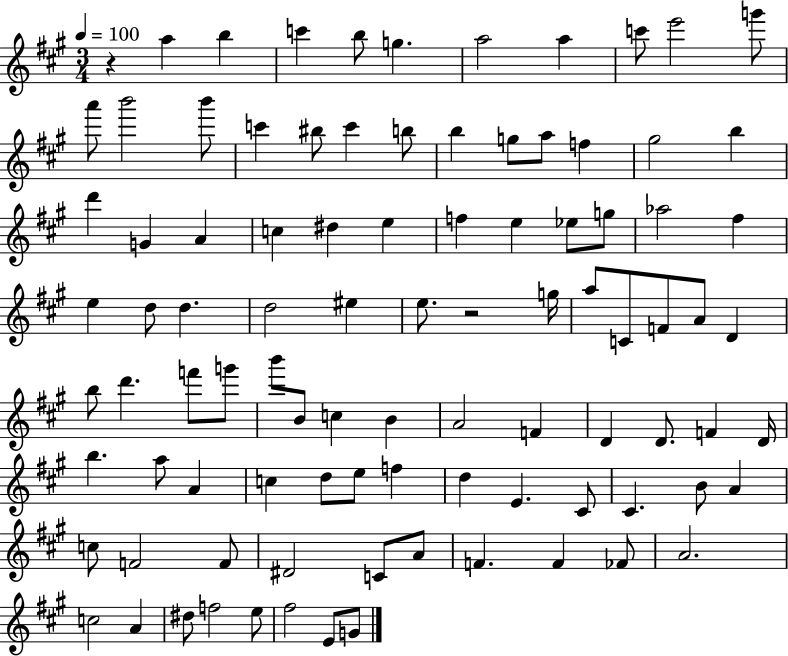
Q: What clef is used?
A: treble